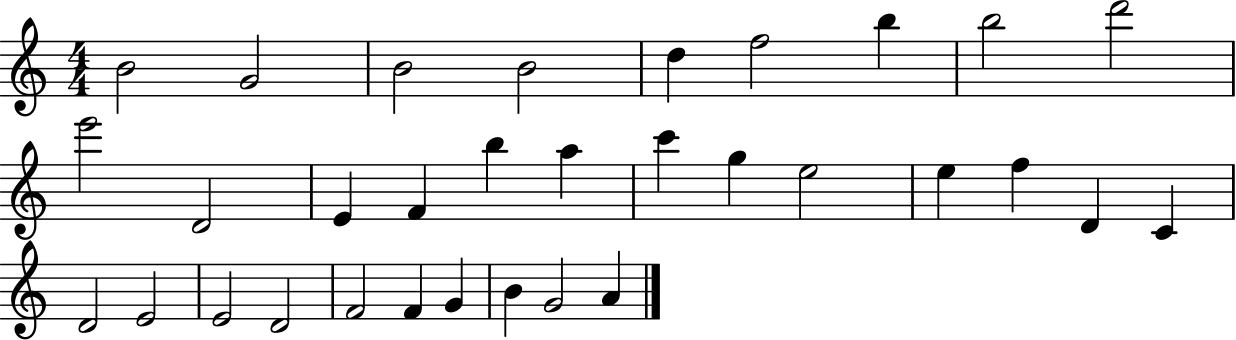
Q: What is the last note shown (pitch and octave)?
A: A4